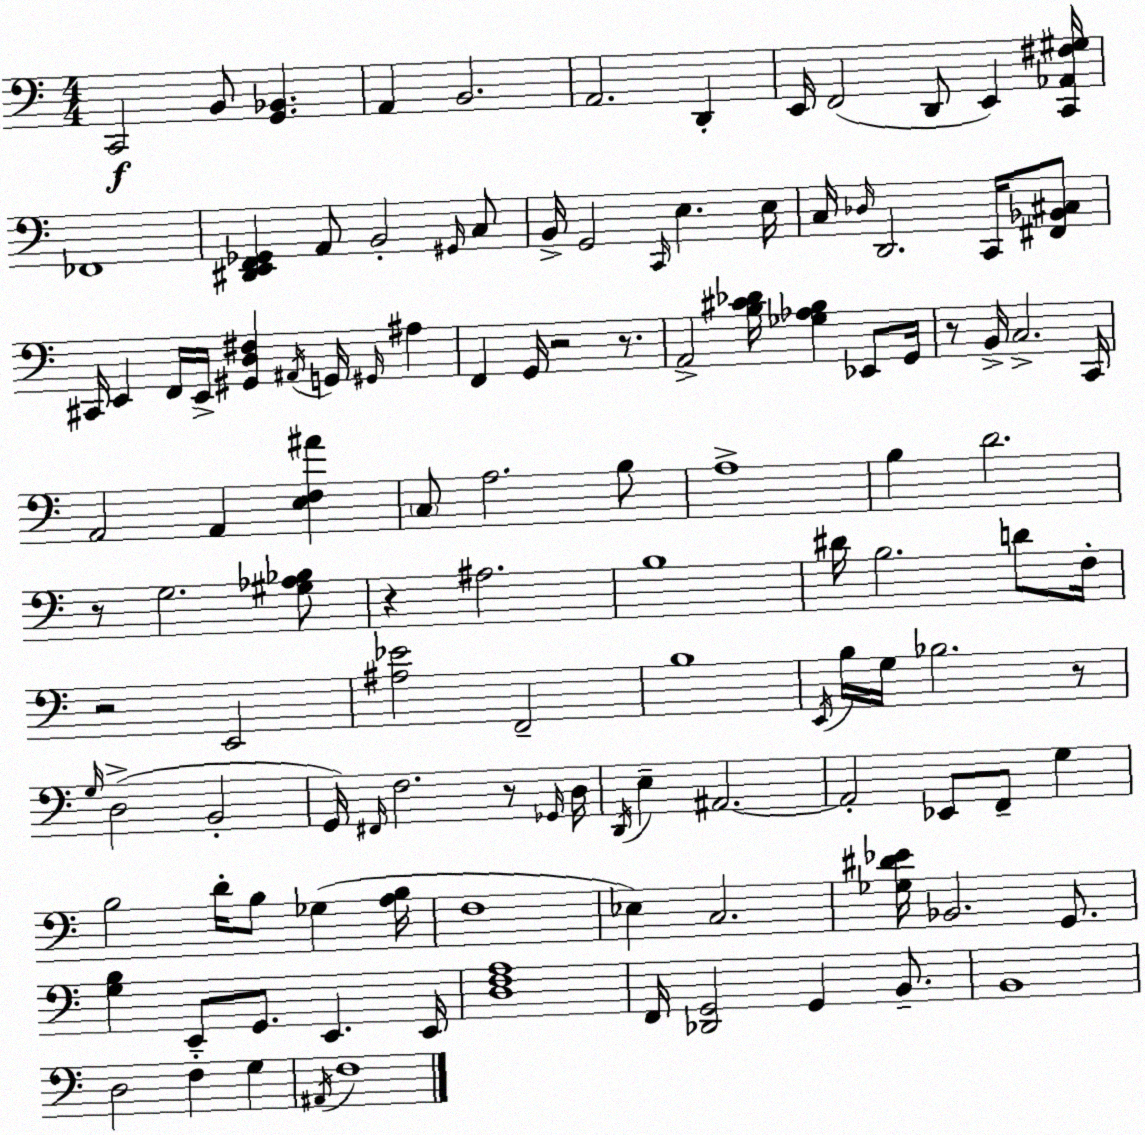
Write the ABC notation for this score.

X:1
T:
M:4/4
L:1/8
K:C clef=bass
!f!C,,4 B,, [G,,_B,,]3 | A,,2 B,,6 | A,,6 .D,,2 | E,,/2 (F,,4 D,, E,,2) [C,,_A,,^F,^G,]/2 |
_F,,8 | [^D,,E,,F,,_G,,]2 A,, .B,,4 {^G,,/2} C, | !accent!B,,/2 G,,4 {C,,/2} E,3 E,/2 | C,/2 {_D,/2} =D,,6 C,,/2 [^F,,_B,,^C,] |
^C,,/2 E,,2 F,,/2 !accent!E,,/2 [^G,,D,^F,]2 {/^A,,/2} =G,,/2 {^G,,/2} ^A,2 | F,,2 G,,/2 z4 z3/2 | !accent!A,,4 [B,^C_D]/2 [_G,_A,B,]2 _E,, =G,,/2 | z !accent!B,,/2 !accent!C,6 C,,/2 |
A,,4 A,,2 [E,F,^A]2 | C, A,6 B, | !accent!A,8 | B,2 D6 |
z G,6 [^G,_A,_B,] | z2 ^A,6 | B,8 | ^D/2 B,6 =D .F,/2 |
z4 E,,4 | [^A,_E]4 !tenuto!F,,4 | B,8 | {/E,,/2} B,/2 G,/2 _B,6 z |
{G,/2} (!accent!D,4 .B,,4 | G,,/2) {^F,,/2} =F,6 z {_G,,/2} D,/2 | {/D,,/2} !tenuto!E,2 ^A,,6- | .^A,,4 _E,, !tenuto!F,, G,2 |
B,4 .D/2 B, (_G,2 [A,B,]/2 | F,8 | _E,2) C,6 | [_G,^D_E]/2 _B,,6 =G,,3/2 |
[G,B,]2 !tenuto!E,, G,,3/2 E,,3 E,,/2 | [D,F,A,]8 | F,,/2 [_D,,G,,]4 G,,2 !tenuto!B,,3/2 | B,,8 |
D,4 .F,2 G,2 | {/^A,,/2} F,8 |]